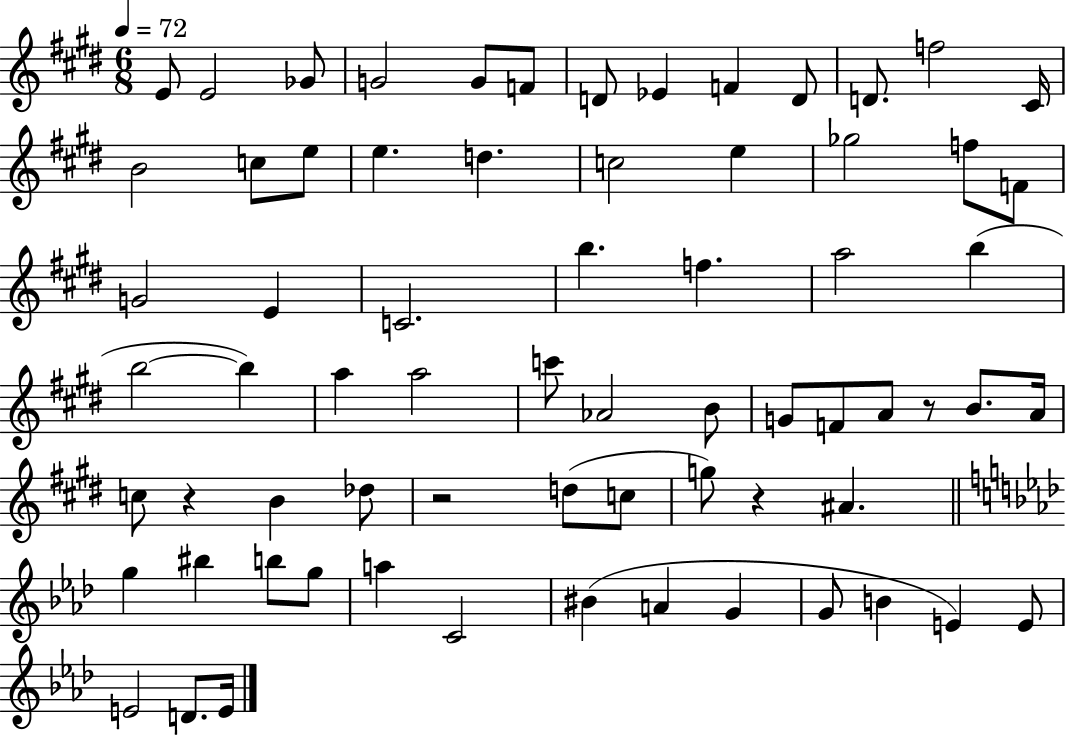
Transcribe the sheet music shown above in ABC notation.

X:1
T:
M:6/8
L:1/8
Q:1/4=72
K:E
E E4 _G | =G4 =G =F | =D _E2 =F2 =D | =D3/2 =f4 C/2 |
B4 =c e | e3 =d3 | =c4 e2 | _g4 =f =F |
=G4 E2 | =C6 | b3 =f3 | a4 (b2 |
b4- b2) | a2 a4 | =c' _A4 B | =G =F A z B3/2 A/2 |
=c z2 B2 _d | z4 (=d =c | =g) z2 ^A3 ||
K:Ab
g2 ^b2 =b g | =a2 C4 | (^B2 =A2 G2 | G =B2 =E2) =E |
=E4 =D3/2 =E/2 |]